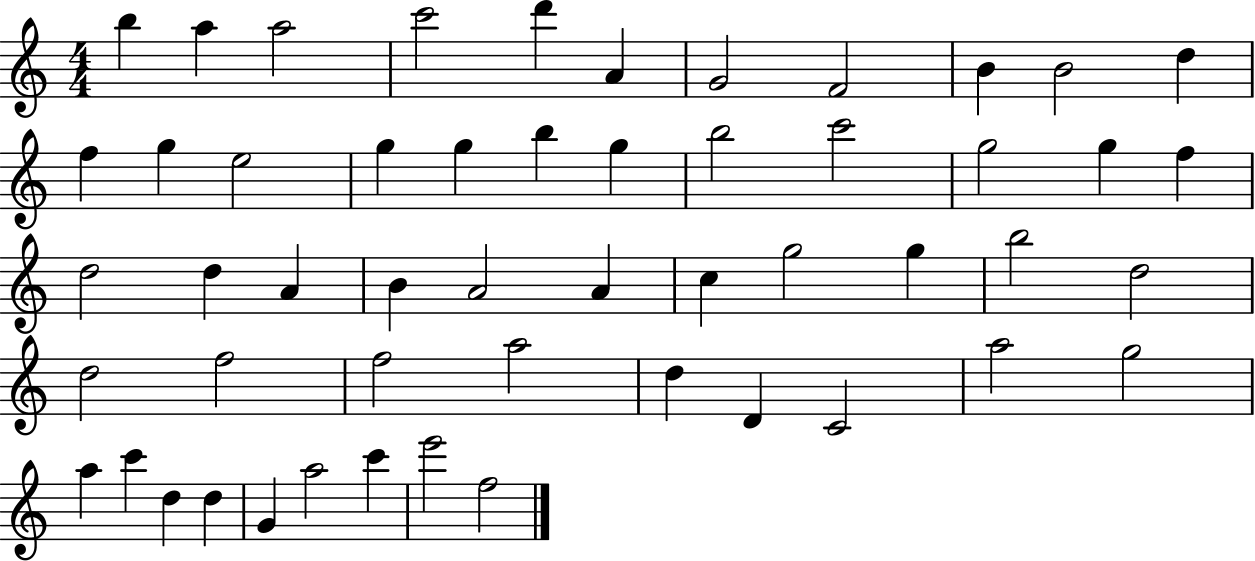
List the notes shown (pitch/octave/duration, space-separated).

B5/q A5/q A5/h C6/h D6/q A4/q G4/h F4/h B4/q B4/h D5/q F5/q G5/q E5/h G5/q G5/q B5/q G5/q B5/h C6/h G5/h G5/q F5/q D5/h D5/q A4/q B4/q A4/h A4/q C5/q G5/h G5/q B5/h D5/h D5/h F5/h F5/h A5/h D5/q D4/q C4/h A5/h G5/h A5/q C6/q D5/q D5/q G4/q A5/h C6/q E6/h F5/h